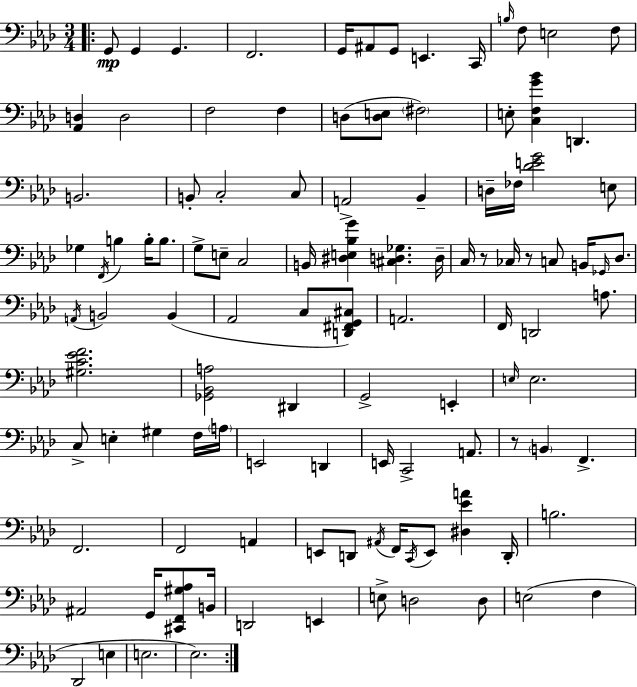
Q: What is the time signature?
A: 3/4